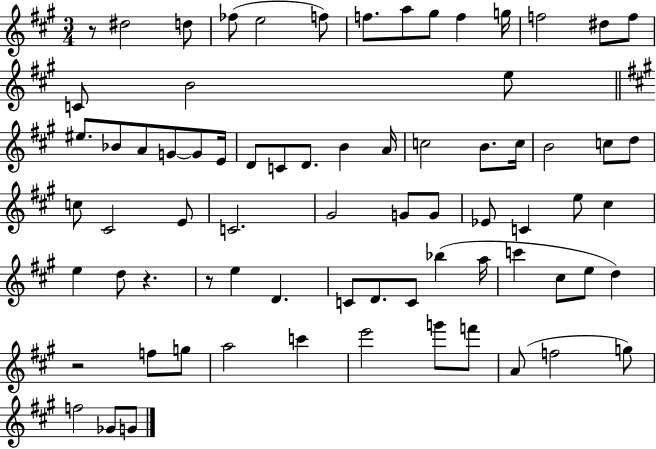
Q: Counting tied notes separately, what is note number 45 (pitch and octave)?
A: E5